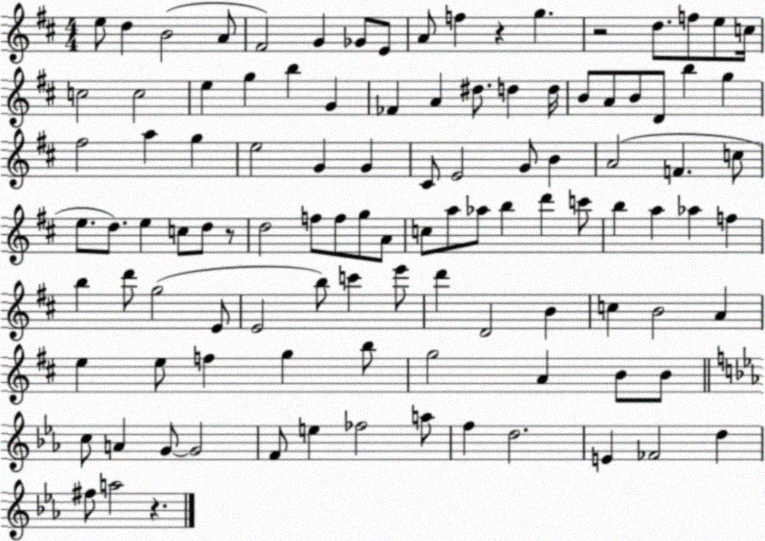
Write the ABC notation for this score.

X:1
T:
M:4/4
L:1/8
K:D
e d2 (B4 A | F4) G2 _G E | A =f2 z2 g3 | z4 d3/2 =f e =c/2 |
=c4 =c4 | e2 g2 b2 G2 | _F2 A2 ^d3/2 =d2 =d/2 | B A B D b2 g2 |
f4 a2 g2 | e4 G2 G2 | C E4 G B2 | (A4 =F3 =c |
e3/2 d3/2) e2 =c d z | d4 =f =f g A | =c a _a b2 d'2 =c' | b2 a2 _a2 =f2 |
b2 d' (g4 E | E4 b) =c'2 e' | d'2 D4 B2 | =c2 B4 A2 |
e2 e =f2 g2 b | g4 A2 B B ||
K:Eb
c =A2 G- G4 | F =e2 _f4 =a | f2 d6 | =E2 _F4 d2 |
^f =a4 z3 |]